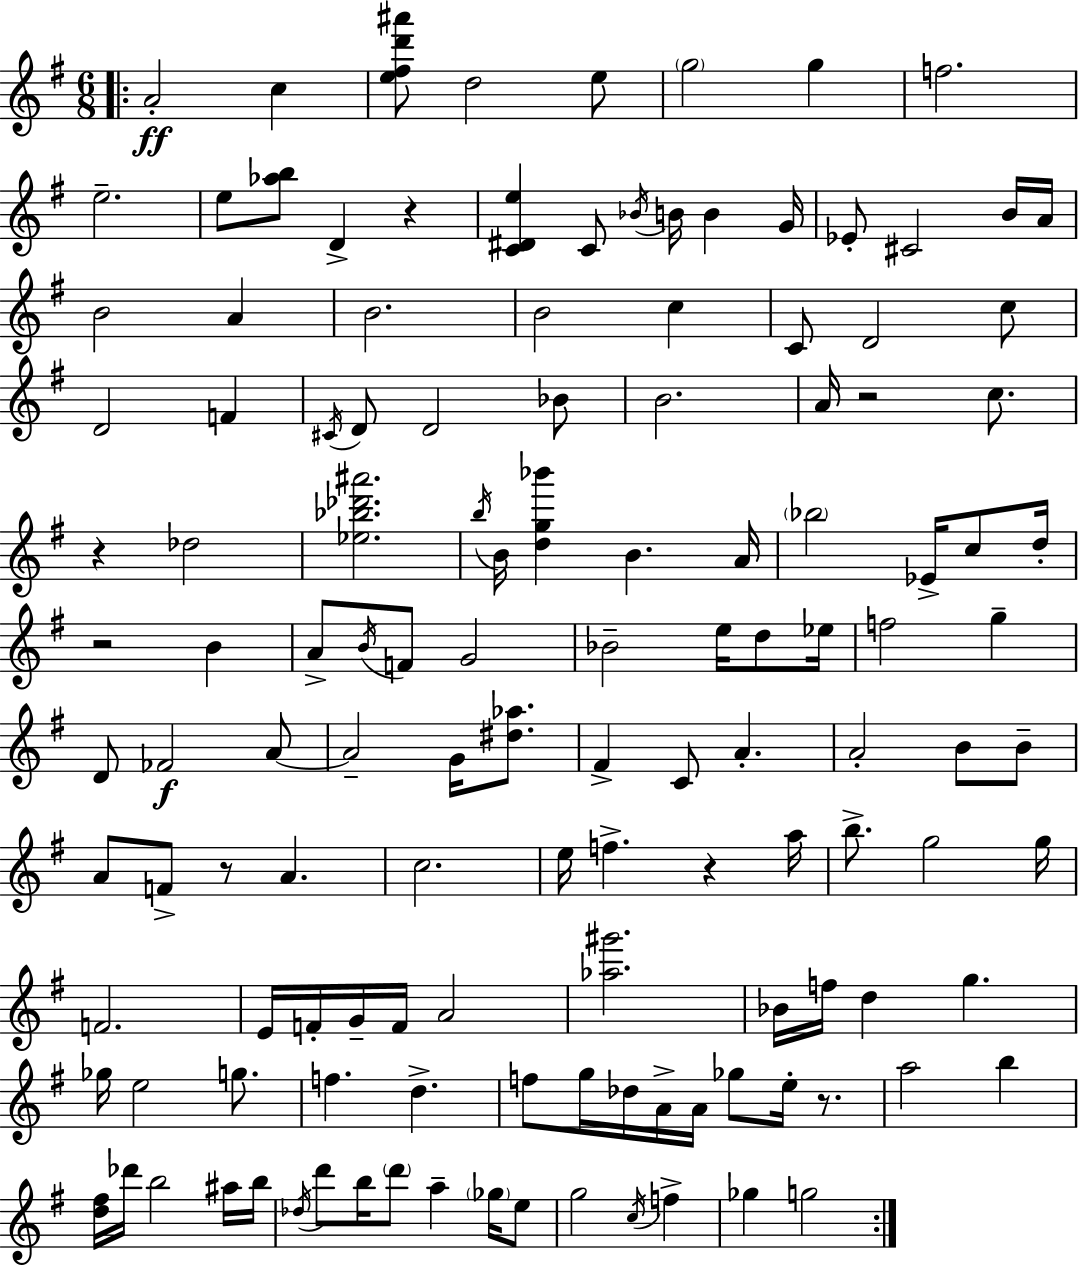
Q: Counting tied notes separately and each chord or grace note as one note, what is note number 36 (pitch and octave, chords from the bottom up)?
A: Bb4